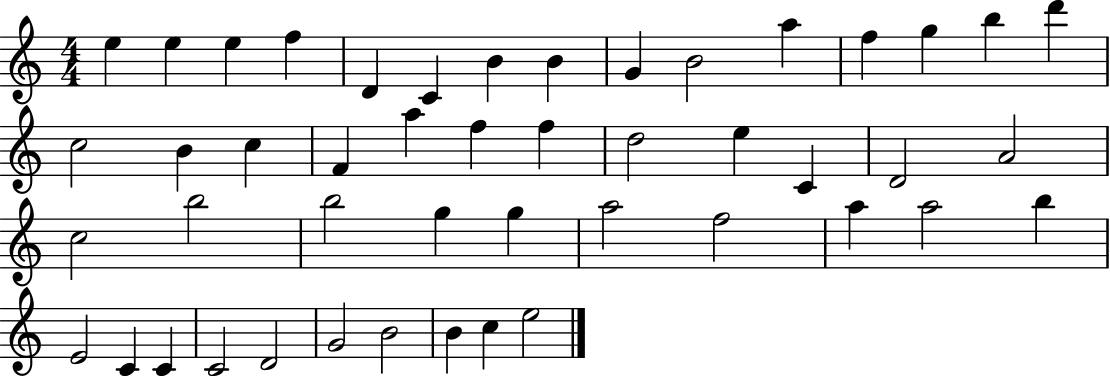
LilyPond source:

{
  \clef treble
  \numericTimeSignature
  \time 4/4
  \key c \major
  e''4 e''4 e''4 f''4 | d'4 c'4 b'4 b'4 | g'4 b'2 a''4 | f''4 g''4 b''4 d'''4 | \break c''2 b'4 c''4 | f'4 a''4 f''4 f''4 | d''2 e''4 c'4 | d'2 a'2 | \break c''2 b''2 | b''2 g''4 g''4 | a''2 f''2 | a''4 a''2 b''4 | \break e'2 c'4 c'4 | c'2 d'2 | g'2 b'2 | b'4 c''4 e''2 | \break \bar "|."
}